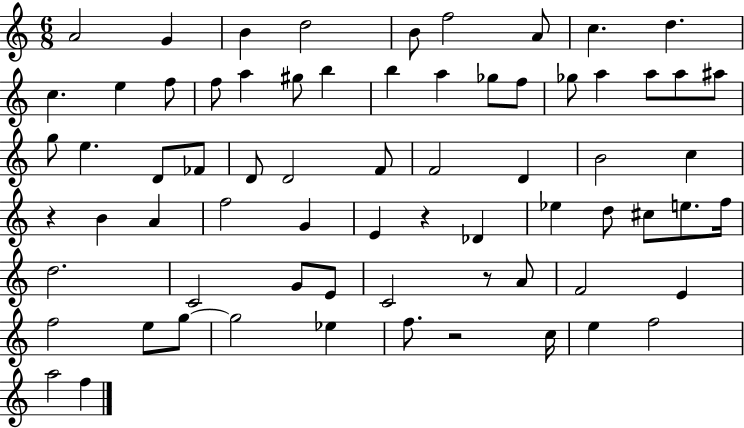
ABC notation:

X:1
T:
M:6/8
L:1/8
K:C
A4 G2 | B2 d4 | B f4 A | c3 d3 |
c3 e2 f | f a2 ^g b2 | b2 a2 _g f | _g a2 a a ^a |
g e3 D _F | D D4 F | F4 D2 | B4 c2 |
z2 B2 A2 | f4 G2 | E2 z2 _D2 | _e2 d ^c =e3/2 f/2 |
d6 | C4 G E | C4 z A | F4 E2 |
f4 e g- | g4 _e2 | f3/2 z4 c/2 | e2 f4 |
a4 f2 |]